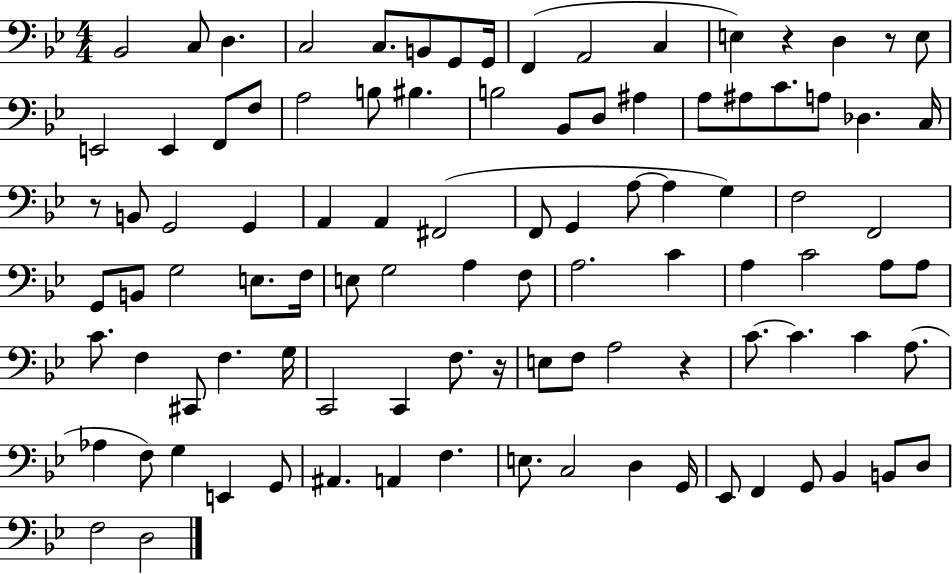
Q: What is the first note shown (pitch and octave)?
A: Bb2